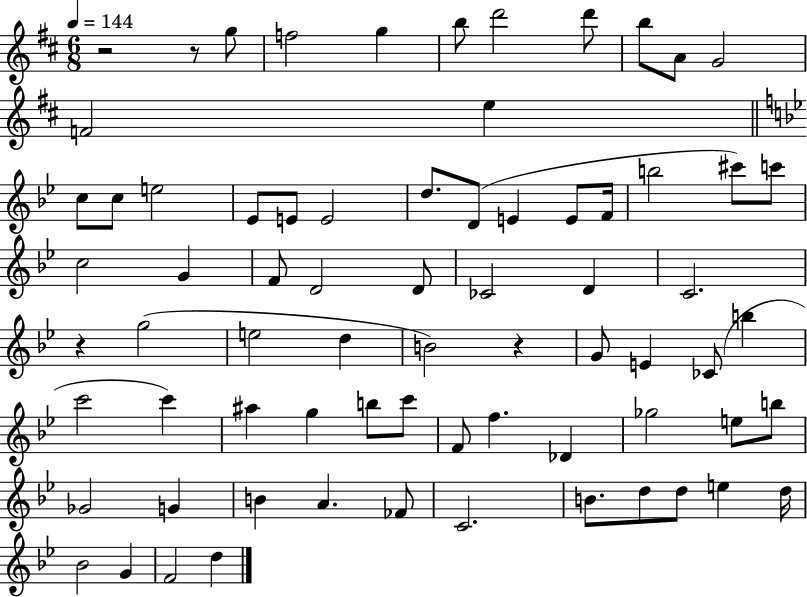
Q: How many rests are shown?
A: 4